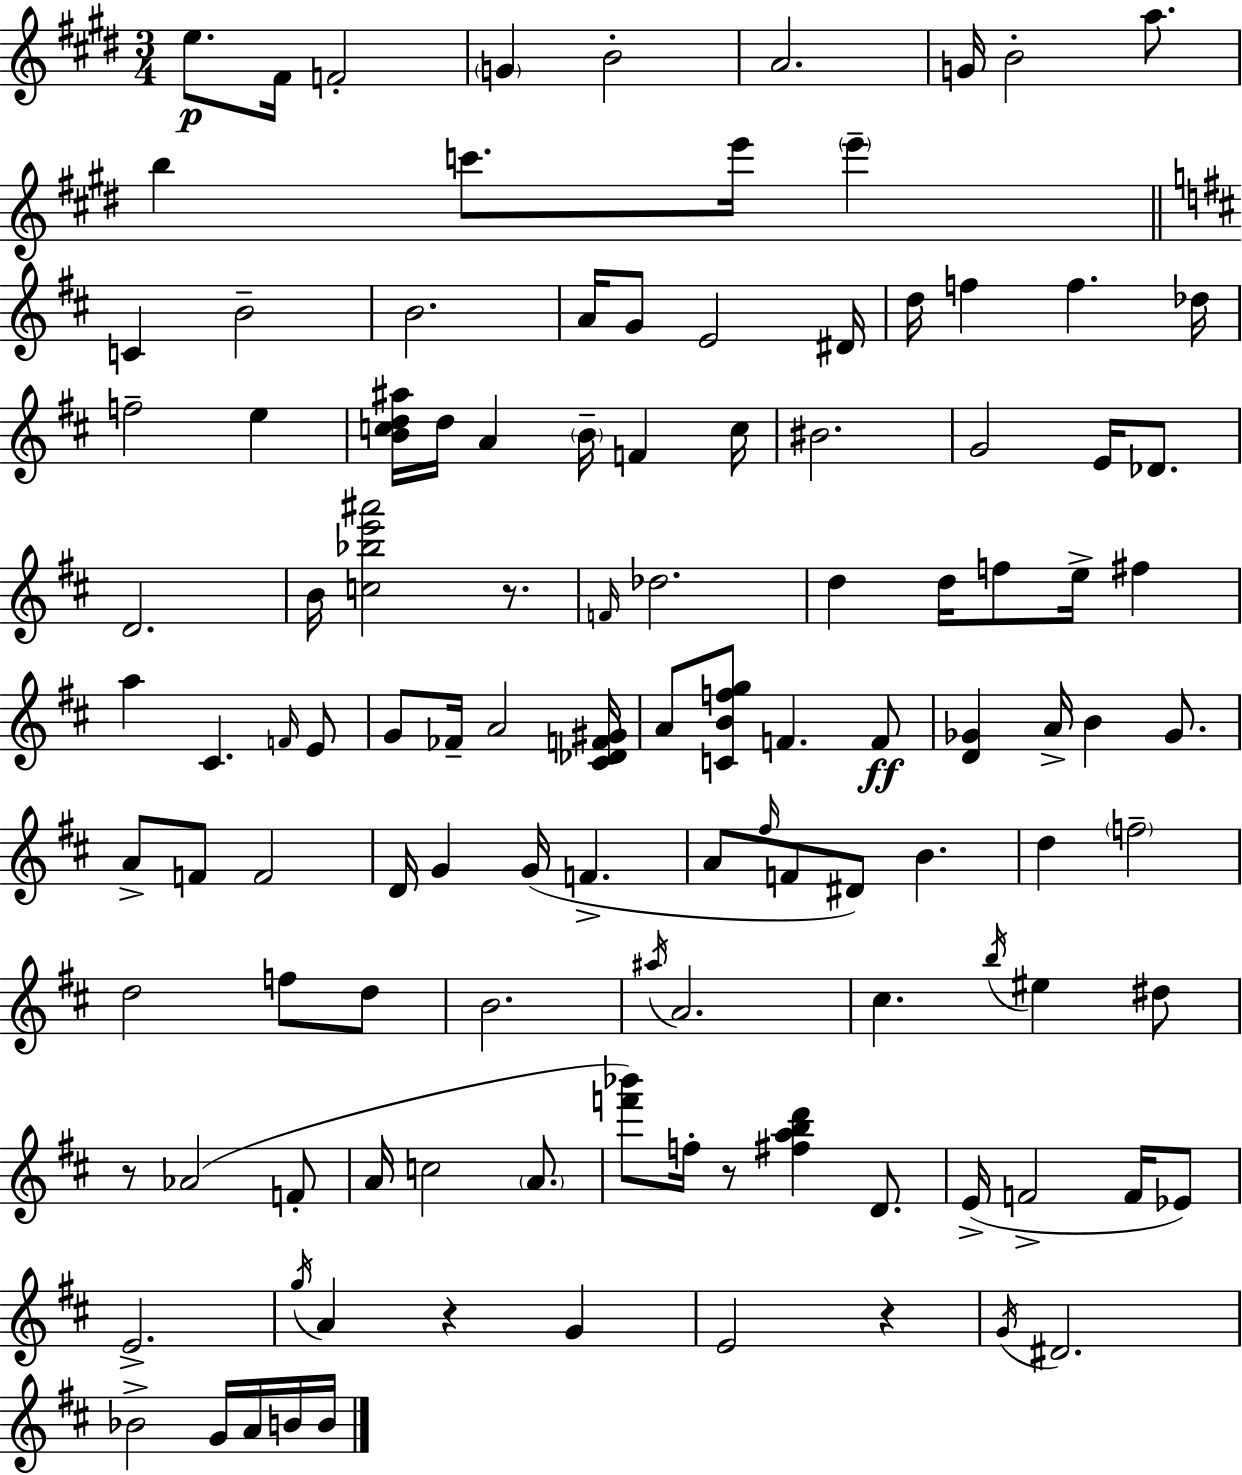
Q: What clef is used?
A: treble